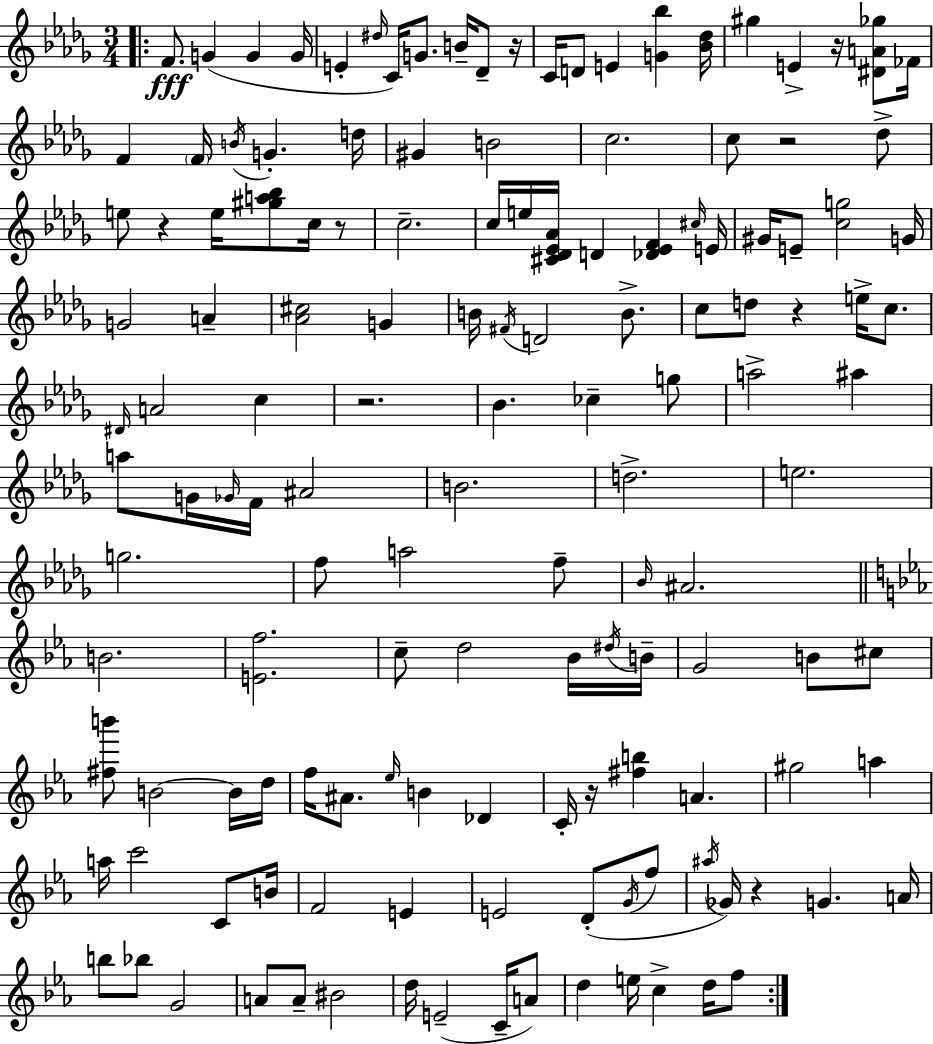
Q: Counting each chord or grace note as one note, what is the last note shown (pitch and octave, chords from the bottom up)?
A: F5